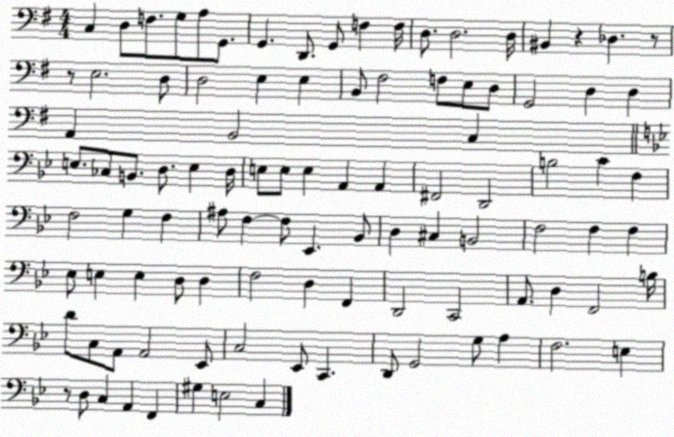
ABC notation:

X:1
T:
M:4/4
L:1/8
K:G clef=bass
C,2 D, =F,3/2 G, A, G,,3/2 | G,,3 D,,3/2 G,, =F,2 =F,/2 | D,3/2 D,6 D,/2 | ^B,,2 z2 _D,3 z |
z E,6 D, | D,4 E,2 E,2 | B,, F,4 =F, E, D, | G,,4 D,2 D,2 |
A,,2 B,,4 C,2 ||
K:Bb clef=bass
=E,3/2 _C, =B,,3/2 D,3/2 =E,2 D,/2 | =E, =E, =E,2 A,,2 A,,2 | ^F,,4 D,,4 | =B,4 C2 F,2 |
F,4 G,2 F,2 | ^A, F,2- F, E,,3 B,, | D,2 ^C,2 =B,,4 | F,4 F,2 F,2 |
E, =E,2 =E,2 D, D,2 | F,4 D,2 F,,2 | D,,4 C,,4 | A,,3/2 D,2 F,,4 =B,/2 |
D C, A,, A,,4 E,, | C,4 E,, C,,3 | D,, G,,4 G, A,2 | F,6 =E,2 |
z D, C,2 A,,2 F,,2 | ^G,2 =E,4 C,2 |]